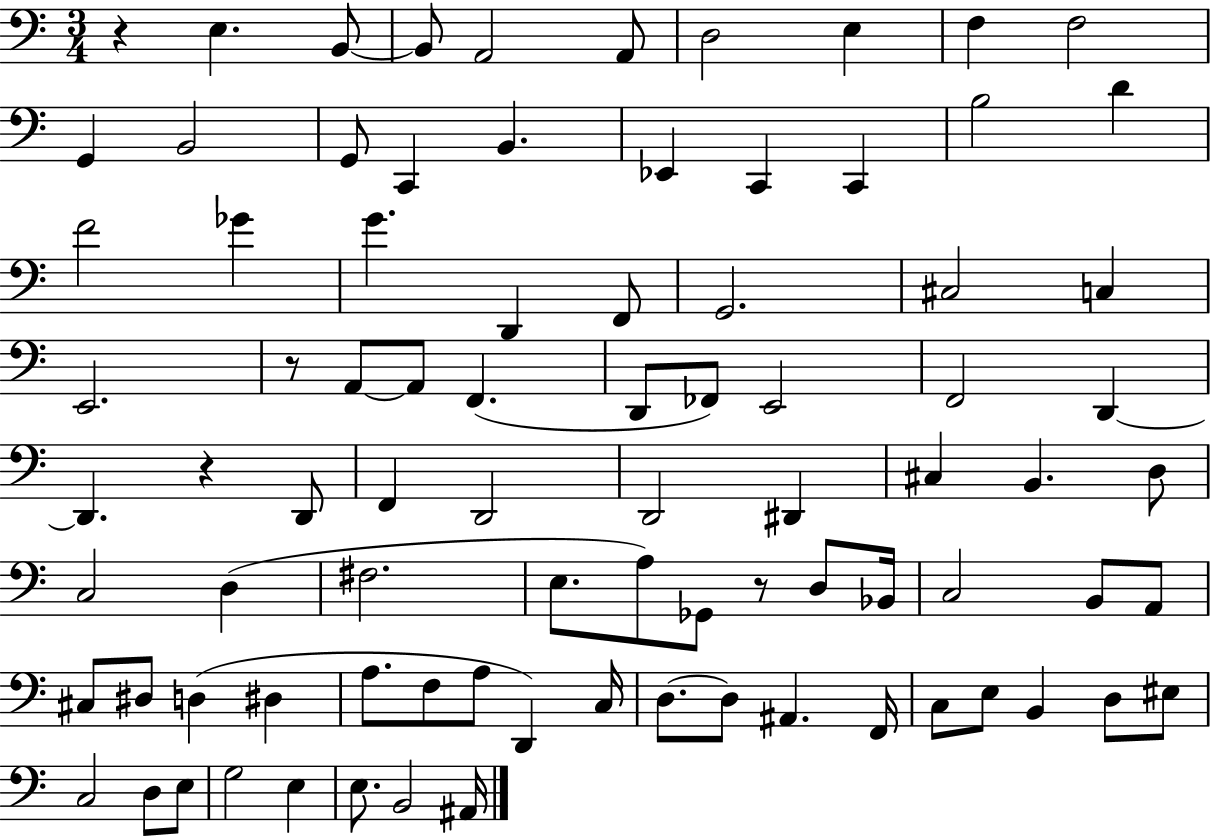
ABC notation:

X:1
T:
M:3/4
L:1/8
K:C clef=bass
z2 E,3 B,,- | B,, A,,4 A,, | D,4 E,2 | F,2 F,4 |
G,,2 B,,4 | G,, C,,2 B,,3 | _E,,2 C,,2 C,,2 | B,4 D2 |
F4 _G2 | G3 D,,2 F,, | G,,6 | ^C,4 =C,2 |
E,,6 | z A,,- A,, (F,,3 | D,, _F,,) E,,4 | F,,4 D,,2- |
D,,3 z2 D,, | F,,2 D,,4 | D,,4 ^D,,2 | ^C,2 B,,3 D, |
C,4 (D,2 | ^F,6 | E,3/2 A,) _G,, z D, _B,,/2 | C,4 B,, A,, |
^C, ^D, (=D,2 ^D,2 | A,3/2 F, A, D,,2) C,/2 | D,3/2- D, ^A,,3 F,,/2 | C, E, B,,2 D, ^E, |
C,4 D, E, | G,4 E,2 | E,3/2 B,,4 ^A,,/2 |]